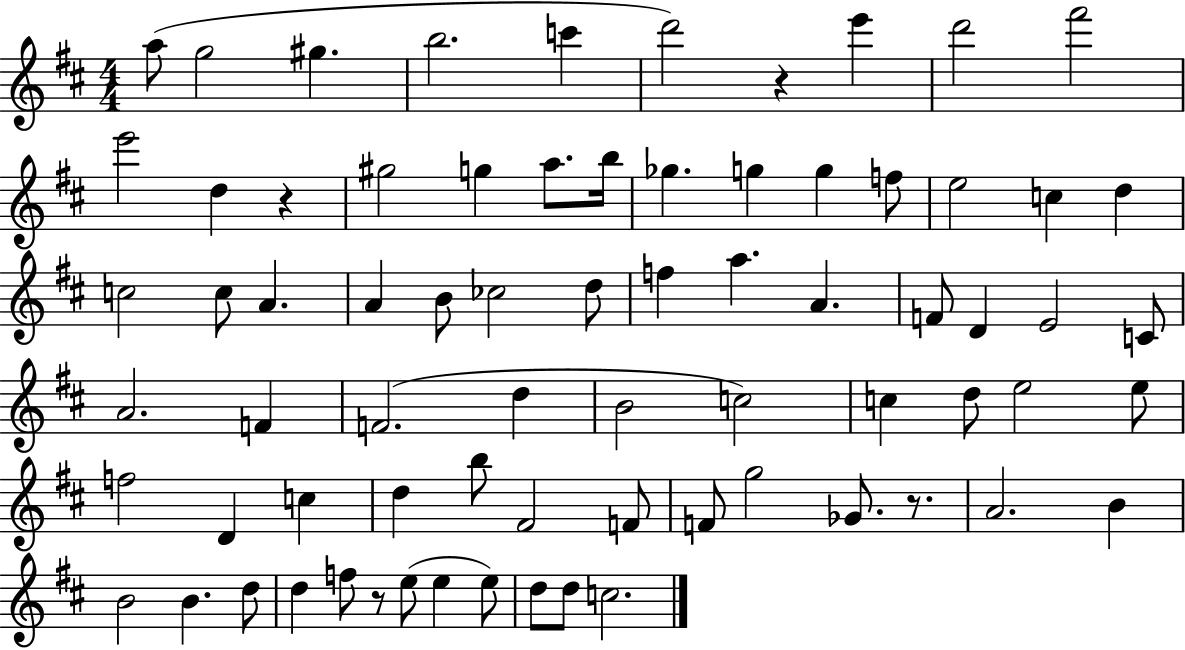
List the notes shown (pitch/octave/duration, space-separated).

A5/e G5/h G#5/q. B5/h. C6/q D6/h R/q E6/q D6/h F#6/h E6/h D5/q R/q G#5/h G5/q A5/e. B5/s Gb5/q. G5/q G5/q F5/e E5/h C5/q D5/q C5/h C5/e A4/q. A4/q B4/e Cb5/h D5/e F5/q A5/q. A4/q. F4/e D4/q E4/h C4/e A4/h. F4/q F4/h. D5/q B4/h C5/h C5/q D5/e E5/h E5/e F5/h D4/q C5/q D5/q B5/e F#4/h F4/e F4/e G5/h Gb4/e. R/e. A4/h. B4/q B4/h B4/q. D5/e D5/q F5/e R/e E5/e E5/q E5/e D5/e D5/e C5/h.